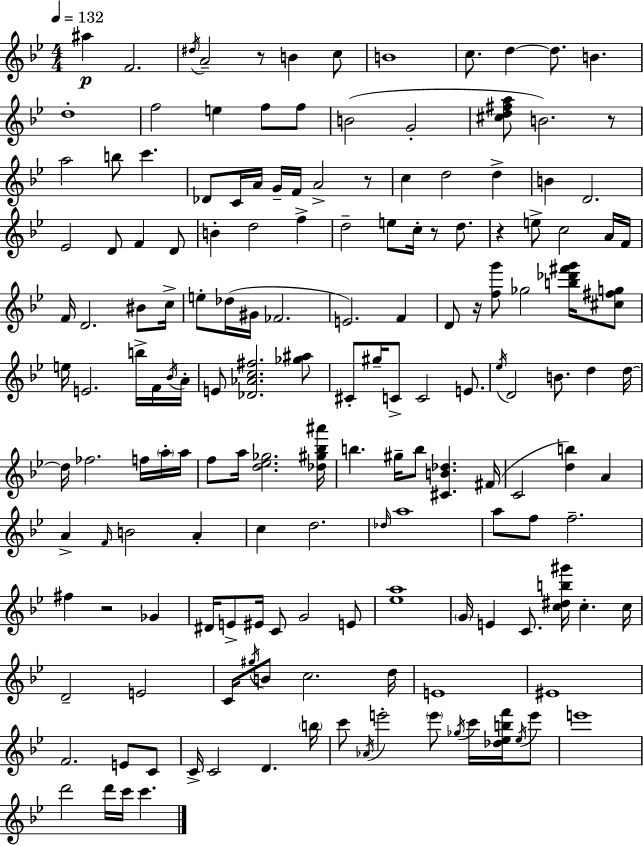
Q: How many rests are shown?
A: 7